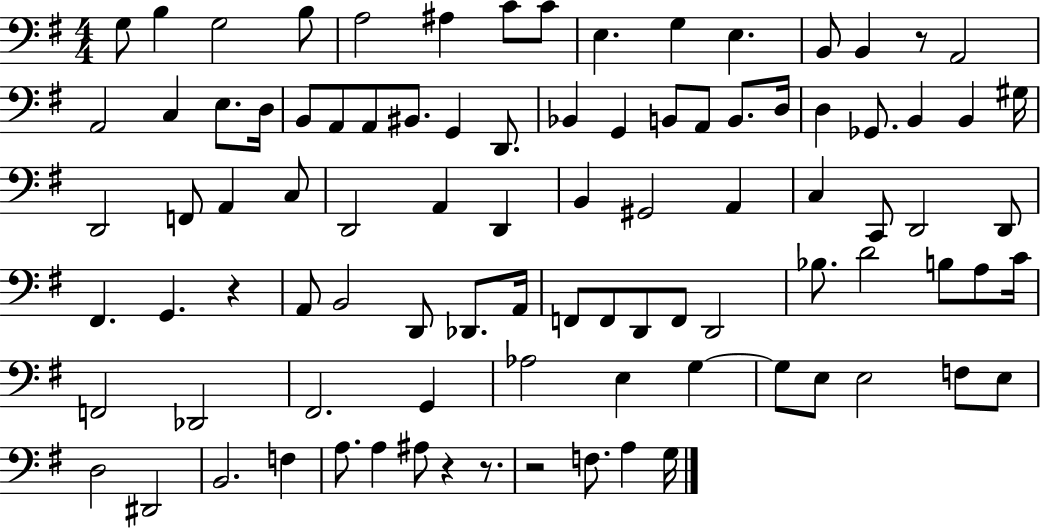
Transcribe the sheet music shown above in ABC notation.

X:1
T:
M:4/4
L:1/8
K:G clef=bass
G, B,2 G,4 B, | A,4 ^A,2 C C | E,3 G,2 E,3 | B,, B,,2 z A,,4 |
A,,4 C,2 E,3/2 D,/2 | B,, A,, A,, ^B,,3/2 G,,2 D,,3/2 | _B,,2 G,,2 =B,, A,, =B,,3/2 D,/2 | D,2 _G,,3/2 B,,2 B,,2 ^G,/2 |
D,,4 =F,, A,,2 C, | D,,4 A,,2 D,,2 | B,,2 ^G,,4 A,,2 | C,2 C,, D,,4 D,, |
F,,3 G,,3 z2 | A,, B,,4 D,, _D,,3/2 A,,/2 | =F,, =F,, D,, =F,, D,,4 | _B,3/2 D4 =B, A, C/2 |
=F,,4 _D,,4 | F,,6 G,,2 | _A,4 E,2 G,2- | G, E, E,4 =F, E, |
D,4 ^D,,4 | B,,6 =F,2 | A,3/2 A,2 ^A, z2 z3/2 | z4 =F,3/2 A,2 G,/2 |]